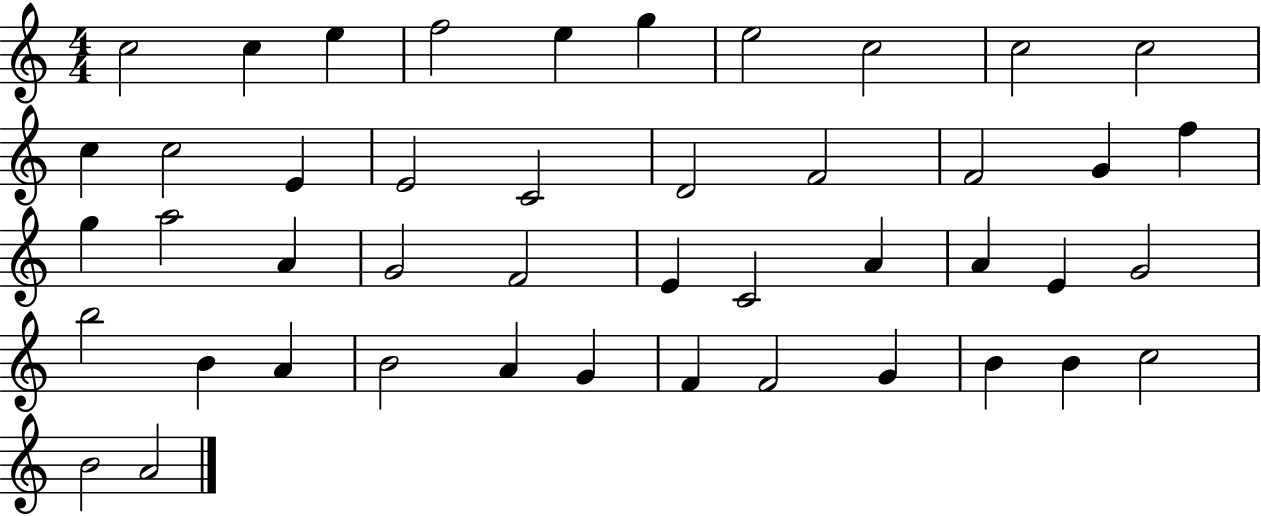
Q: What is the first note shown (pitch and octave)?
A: C5